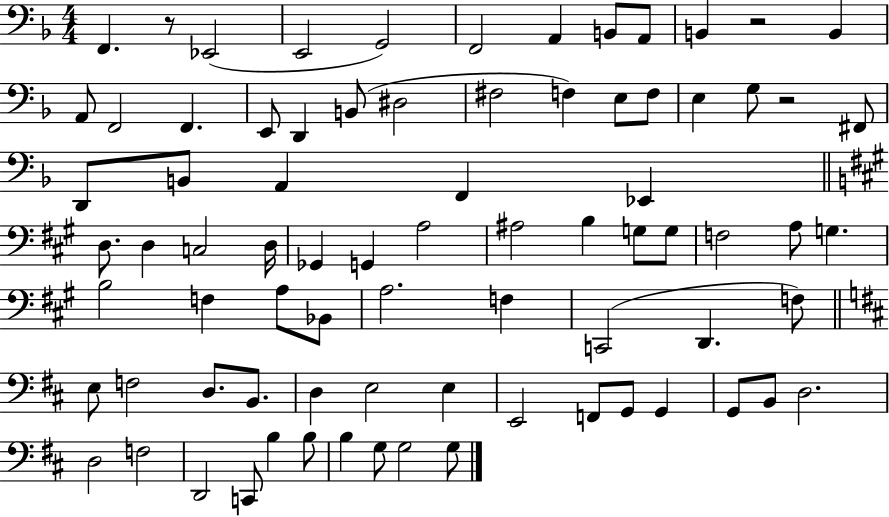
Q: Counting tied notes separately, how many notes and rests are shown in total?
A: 79